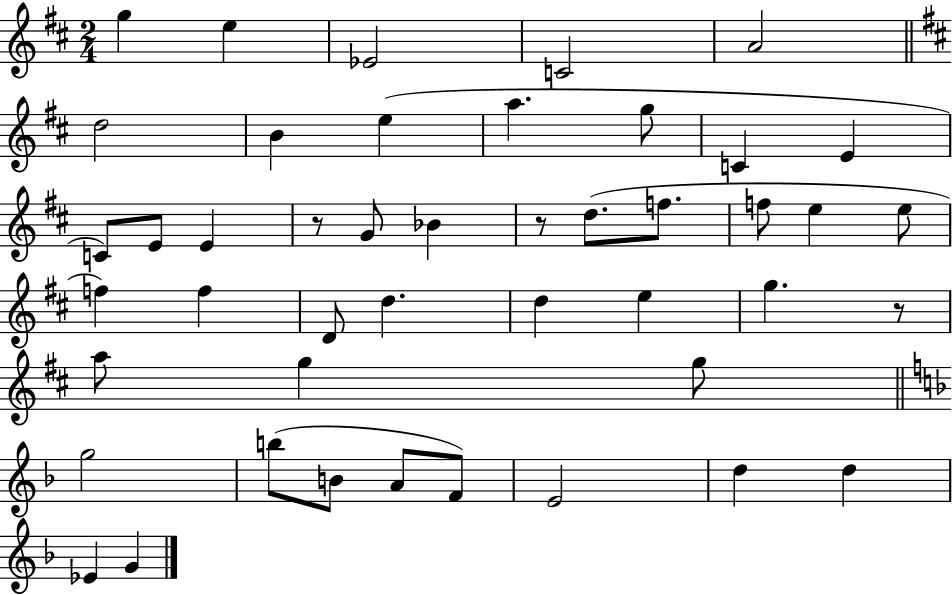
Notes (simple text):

G5/q E5/q Eb4/h C4/h A4/h D5/h B4/q E5/q A5/q. G5/e C4/q E4/q C4/e E4/e E4/q R/e G4/e Bb4/q R/e D5/e. F5/e. F5/e E5/q E5/e F5/q F5/q D4/e D5/q. D5/q E5/q G5/q. R/e A5/e G5/q G5/e G5/h B5/e B4/e A4/e F4/e E4/h D5/q D5/q Eb4/q G4/q